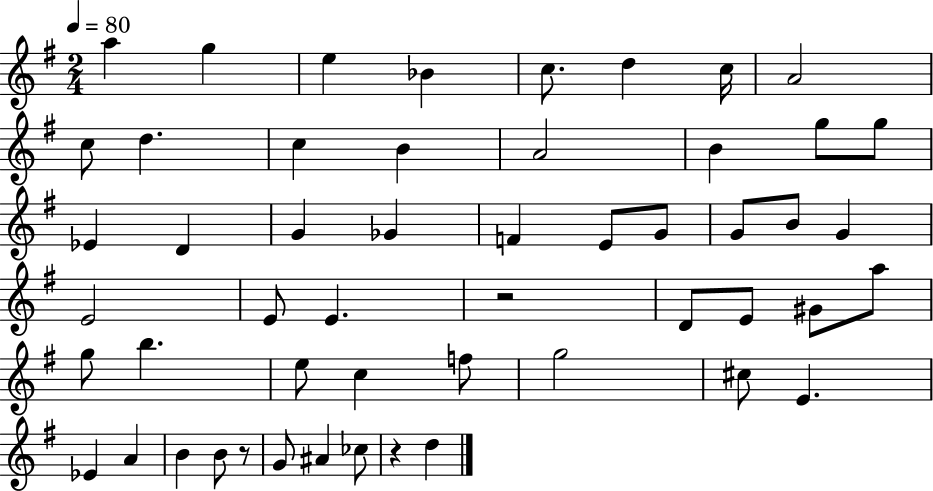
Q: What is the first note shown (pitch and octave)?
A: A5